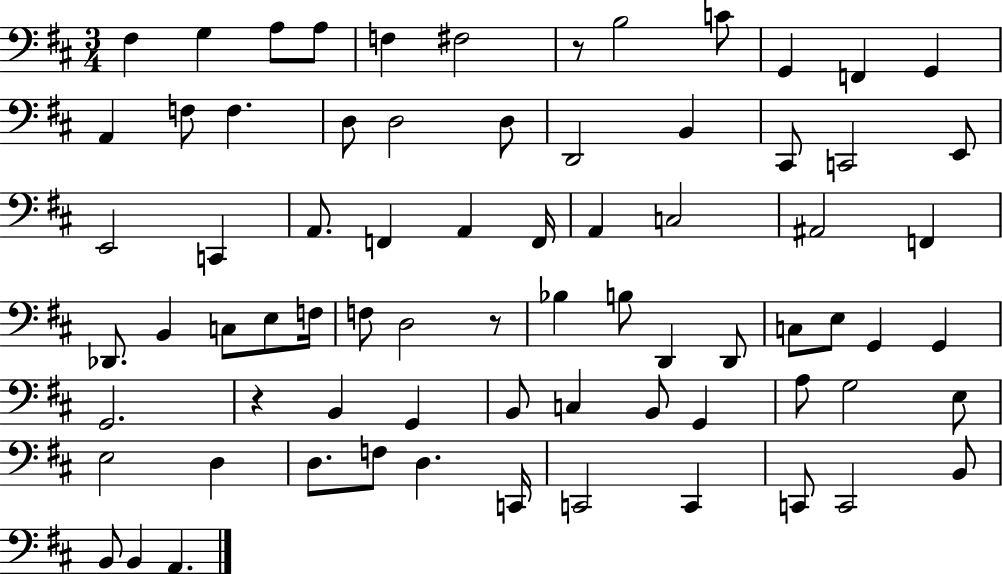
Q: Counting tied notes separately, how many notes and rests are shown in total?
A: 74